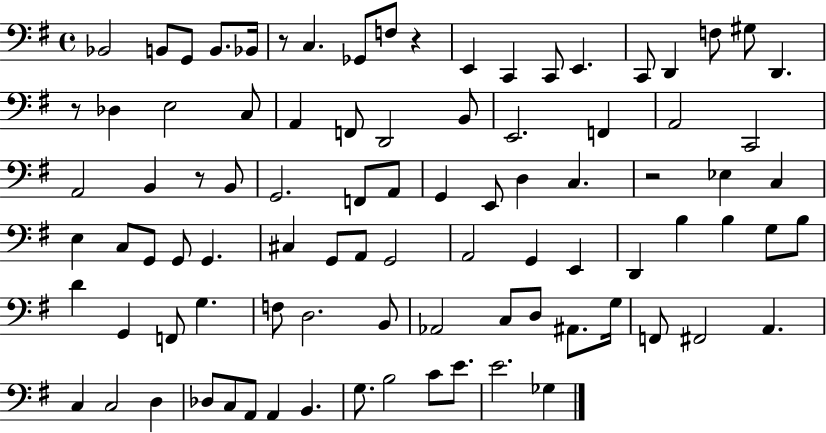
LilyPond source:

{
  \clef bass
  \time 4/4
  \defaultTimeSignature
  \key g \major
  bes,2 b,8 g,8 b,8. bes,16 | r8 c4. ges,8 f8 r4 | e,4 c,4 c,8 e,4. | c,8 d,4 f8 gis8 d,4. | \break r8 des4 e2 c8 | a,4 f,8 d,2 b,8 | e,2. f,4 | a,2 c,2 | \break a,2 b,4 r8 b,8 | g,2. f,8 a,8 | g,4 e,8 d4 c4. | r2 ees4 c4 | \break e4 c8 g,8 g,8 g,4. | cis4 g,8 a,8 g,2 | a,2 g,4 e,4 | d,4 b4 b4 g8 b8 | \break d'4 g,4 f,8 g4. | f8 d2. b,8 | aes,2 c8 d8 ais,8. g16 | f,8 fis,2 a,4. | \break c4 c2 d4 | des8 c8 a,8 a,4 b,4. | g8. b2 c'8 e'8. | e'2. ges4 | \break \bar "|."
}